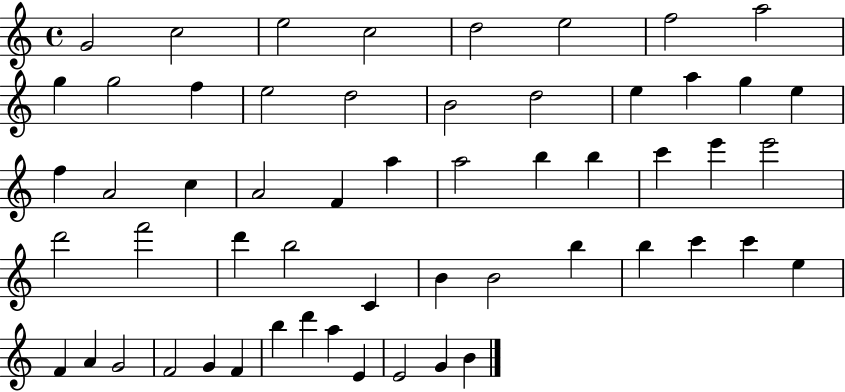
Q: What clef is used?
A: treble